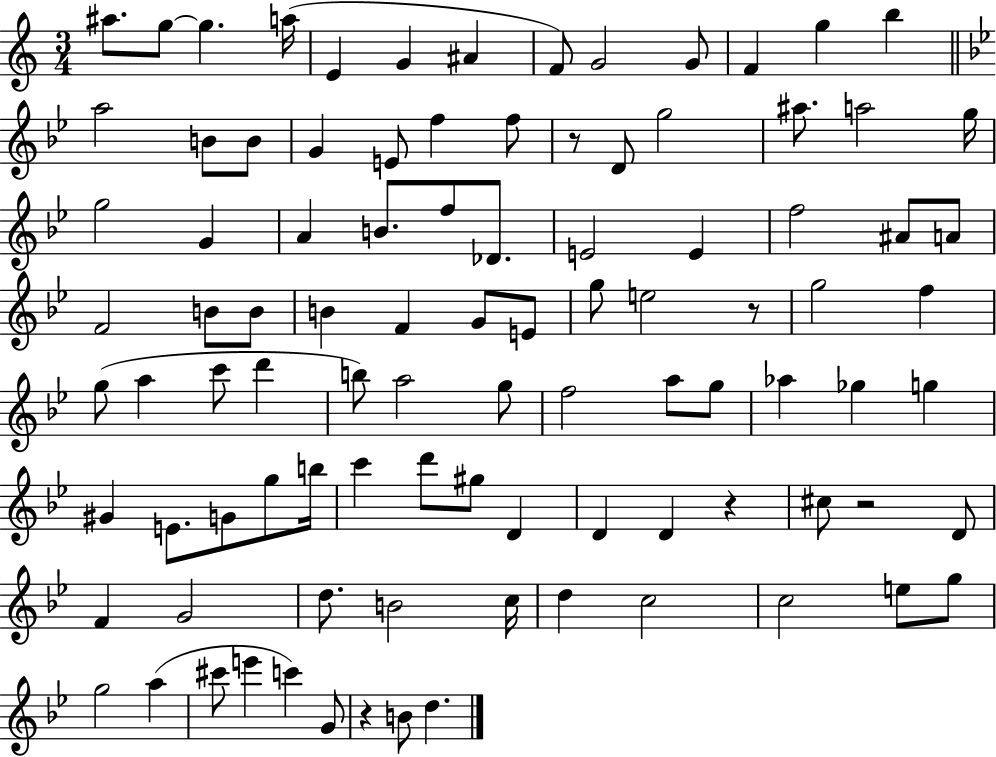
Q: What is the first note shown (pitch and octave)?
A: A#5